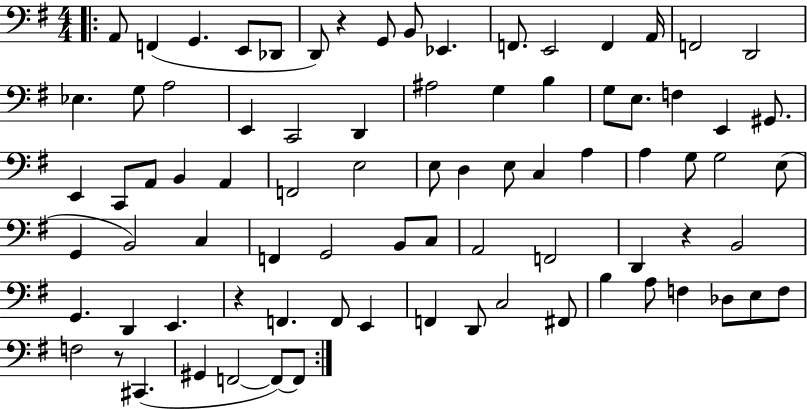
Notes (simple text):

A2/e F2/q G2/q. E2/e Db2/e D2/e R/q G2/e B2/e Eb2/q. F2/e. E2/h F2/q A2/s F2/h D2/h Eb3/q. G3/e A3/h E2/q C2/h D2/q A#3/h G3/q B3/q G3/e E3/e. F3/q E2/q G#2/e. E2/q C2/e A2/e B2/q A2/q F2/h E3/h E3/e D3/q E3/e C3/q A3/q A3/q G3/e G3/h E3/e G2/q B2/h C3/q F2/q G2/h B2/e C3/e A2/h F2/h D2/q R/q B2/h G2/q. D2/q E2/q. R/q F2/q. F2/e E2/q F2/q D2/e C3/h F#2/e B3/q A3/e F3/q Db3/e E3/e F3/e F3/h R/e C#2/q. G#2/q F2/h F2/e F2/e